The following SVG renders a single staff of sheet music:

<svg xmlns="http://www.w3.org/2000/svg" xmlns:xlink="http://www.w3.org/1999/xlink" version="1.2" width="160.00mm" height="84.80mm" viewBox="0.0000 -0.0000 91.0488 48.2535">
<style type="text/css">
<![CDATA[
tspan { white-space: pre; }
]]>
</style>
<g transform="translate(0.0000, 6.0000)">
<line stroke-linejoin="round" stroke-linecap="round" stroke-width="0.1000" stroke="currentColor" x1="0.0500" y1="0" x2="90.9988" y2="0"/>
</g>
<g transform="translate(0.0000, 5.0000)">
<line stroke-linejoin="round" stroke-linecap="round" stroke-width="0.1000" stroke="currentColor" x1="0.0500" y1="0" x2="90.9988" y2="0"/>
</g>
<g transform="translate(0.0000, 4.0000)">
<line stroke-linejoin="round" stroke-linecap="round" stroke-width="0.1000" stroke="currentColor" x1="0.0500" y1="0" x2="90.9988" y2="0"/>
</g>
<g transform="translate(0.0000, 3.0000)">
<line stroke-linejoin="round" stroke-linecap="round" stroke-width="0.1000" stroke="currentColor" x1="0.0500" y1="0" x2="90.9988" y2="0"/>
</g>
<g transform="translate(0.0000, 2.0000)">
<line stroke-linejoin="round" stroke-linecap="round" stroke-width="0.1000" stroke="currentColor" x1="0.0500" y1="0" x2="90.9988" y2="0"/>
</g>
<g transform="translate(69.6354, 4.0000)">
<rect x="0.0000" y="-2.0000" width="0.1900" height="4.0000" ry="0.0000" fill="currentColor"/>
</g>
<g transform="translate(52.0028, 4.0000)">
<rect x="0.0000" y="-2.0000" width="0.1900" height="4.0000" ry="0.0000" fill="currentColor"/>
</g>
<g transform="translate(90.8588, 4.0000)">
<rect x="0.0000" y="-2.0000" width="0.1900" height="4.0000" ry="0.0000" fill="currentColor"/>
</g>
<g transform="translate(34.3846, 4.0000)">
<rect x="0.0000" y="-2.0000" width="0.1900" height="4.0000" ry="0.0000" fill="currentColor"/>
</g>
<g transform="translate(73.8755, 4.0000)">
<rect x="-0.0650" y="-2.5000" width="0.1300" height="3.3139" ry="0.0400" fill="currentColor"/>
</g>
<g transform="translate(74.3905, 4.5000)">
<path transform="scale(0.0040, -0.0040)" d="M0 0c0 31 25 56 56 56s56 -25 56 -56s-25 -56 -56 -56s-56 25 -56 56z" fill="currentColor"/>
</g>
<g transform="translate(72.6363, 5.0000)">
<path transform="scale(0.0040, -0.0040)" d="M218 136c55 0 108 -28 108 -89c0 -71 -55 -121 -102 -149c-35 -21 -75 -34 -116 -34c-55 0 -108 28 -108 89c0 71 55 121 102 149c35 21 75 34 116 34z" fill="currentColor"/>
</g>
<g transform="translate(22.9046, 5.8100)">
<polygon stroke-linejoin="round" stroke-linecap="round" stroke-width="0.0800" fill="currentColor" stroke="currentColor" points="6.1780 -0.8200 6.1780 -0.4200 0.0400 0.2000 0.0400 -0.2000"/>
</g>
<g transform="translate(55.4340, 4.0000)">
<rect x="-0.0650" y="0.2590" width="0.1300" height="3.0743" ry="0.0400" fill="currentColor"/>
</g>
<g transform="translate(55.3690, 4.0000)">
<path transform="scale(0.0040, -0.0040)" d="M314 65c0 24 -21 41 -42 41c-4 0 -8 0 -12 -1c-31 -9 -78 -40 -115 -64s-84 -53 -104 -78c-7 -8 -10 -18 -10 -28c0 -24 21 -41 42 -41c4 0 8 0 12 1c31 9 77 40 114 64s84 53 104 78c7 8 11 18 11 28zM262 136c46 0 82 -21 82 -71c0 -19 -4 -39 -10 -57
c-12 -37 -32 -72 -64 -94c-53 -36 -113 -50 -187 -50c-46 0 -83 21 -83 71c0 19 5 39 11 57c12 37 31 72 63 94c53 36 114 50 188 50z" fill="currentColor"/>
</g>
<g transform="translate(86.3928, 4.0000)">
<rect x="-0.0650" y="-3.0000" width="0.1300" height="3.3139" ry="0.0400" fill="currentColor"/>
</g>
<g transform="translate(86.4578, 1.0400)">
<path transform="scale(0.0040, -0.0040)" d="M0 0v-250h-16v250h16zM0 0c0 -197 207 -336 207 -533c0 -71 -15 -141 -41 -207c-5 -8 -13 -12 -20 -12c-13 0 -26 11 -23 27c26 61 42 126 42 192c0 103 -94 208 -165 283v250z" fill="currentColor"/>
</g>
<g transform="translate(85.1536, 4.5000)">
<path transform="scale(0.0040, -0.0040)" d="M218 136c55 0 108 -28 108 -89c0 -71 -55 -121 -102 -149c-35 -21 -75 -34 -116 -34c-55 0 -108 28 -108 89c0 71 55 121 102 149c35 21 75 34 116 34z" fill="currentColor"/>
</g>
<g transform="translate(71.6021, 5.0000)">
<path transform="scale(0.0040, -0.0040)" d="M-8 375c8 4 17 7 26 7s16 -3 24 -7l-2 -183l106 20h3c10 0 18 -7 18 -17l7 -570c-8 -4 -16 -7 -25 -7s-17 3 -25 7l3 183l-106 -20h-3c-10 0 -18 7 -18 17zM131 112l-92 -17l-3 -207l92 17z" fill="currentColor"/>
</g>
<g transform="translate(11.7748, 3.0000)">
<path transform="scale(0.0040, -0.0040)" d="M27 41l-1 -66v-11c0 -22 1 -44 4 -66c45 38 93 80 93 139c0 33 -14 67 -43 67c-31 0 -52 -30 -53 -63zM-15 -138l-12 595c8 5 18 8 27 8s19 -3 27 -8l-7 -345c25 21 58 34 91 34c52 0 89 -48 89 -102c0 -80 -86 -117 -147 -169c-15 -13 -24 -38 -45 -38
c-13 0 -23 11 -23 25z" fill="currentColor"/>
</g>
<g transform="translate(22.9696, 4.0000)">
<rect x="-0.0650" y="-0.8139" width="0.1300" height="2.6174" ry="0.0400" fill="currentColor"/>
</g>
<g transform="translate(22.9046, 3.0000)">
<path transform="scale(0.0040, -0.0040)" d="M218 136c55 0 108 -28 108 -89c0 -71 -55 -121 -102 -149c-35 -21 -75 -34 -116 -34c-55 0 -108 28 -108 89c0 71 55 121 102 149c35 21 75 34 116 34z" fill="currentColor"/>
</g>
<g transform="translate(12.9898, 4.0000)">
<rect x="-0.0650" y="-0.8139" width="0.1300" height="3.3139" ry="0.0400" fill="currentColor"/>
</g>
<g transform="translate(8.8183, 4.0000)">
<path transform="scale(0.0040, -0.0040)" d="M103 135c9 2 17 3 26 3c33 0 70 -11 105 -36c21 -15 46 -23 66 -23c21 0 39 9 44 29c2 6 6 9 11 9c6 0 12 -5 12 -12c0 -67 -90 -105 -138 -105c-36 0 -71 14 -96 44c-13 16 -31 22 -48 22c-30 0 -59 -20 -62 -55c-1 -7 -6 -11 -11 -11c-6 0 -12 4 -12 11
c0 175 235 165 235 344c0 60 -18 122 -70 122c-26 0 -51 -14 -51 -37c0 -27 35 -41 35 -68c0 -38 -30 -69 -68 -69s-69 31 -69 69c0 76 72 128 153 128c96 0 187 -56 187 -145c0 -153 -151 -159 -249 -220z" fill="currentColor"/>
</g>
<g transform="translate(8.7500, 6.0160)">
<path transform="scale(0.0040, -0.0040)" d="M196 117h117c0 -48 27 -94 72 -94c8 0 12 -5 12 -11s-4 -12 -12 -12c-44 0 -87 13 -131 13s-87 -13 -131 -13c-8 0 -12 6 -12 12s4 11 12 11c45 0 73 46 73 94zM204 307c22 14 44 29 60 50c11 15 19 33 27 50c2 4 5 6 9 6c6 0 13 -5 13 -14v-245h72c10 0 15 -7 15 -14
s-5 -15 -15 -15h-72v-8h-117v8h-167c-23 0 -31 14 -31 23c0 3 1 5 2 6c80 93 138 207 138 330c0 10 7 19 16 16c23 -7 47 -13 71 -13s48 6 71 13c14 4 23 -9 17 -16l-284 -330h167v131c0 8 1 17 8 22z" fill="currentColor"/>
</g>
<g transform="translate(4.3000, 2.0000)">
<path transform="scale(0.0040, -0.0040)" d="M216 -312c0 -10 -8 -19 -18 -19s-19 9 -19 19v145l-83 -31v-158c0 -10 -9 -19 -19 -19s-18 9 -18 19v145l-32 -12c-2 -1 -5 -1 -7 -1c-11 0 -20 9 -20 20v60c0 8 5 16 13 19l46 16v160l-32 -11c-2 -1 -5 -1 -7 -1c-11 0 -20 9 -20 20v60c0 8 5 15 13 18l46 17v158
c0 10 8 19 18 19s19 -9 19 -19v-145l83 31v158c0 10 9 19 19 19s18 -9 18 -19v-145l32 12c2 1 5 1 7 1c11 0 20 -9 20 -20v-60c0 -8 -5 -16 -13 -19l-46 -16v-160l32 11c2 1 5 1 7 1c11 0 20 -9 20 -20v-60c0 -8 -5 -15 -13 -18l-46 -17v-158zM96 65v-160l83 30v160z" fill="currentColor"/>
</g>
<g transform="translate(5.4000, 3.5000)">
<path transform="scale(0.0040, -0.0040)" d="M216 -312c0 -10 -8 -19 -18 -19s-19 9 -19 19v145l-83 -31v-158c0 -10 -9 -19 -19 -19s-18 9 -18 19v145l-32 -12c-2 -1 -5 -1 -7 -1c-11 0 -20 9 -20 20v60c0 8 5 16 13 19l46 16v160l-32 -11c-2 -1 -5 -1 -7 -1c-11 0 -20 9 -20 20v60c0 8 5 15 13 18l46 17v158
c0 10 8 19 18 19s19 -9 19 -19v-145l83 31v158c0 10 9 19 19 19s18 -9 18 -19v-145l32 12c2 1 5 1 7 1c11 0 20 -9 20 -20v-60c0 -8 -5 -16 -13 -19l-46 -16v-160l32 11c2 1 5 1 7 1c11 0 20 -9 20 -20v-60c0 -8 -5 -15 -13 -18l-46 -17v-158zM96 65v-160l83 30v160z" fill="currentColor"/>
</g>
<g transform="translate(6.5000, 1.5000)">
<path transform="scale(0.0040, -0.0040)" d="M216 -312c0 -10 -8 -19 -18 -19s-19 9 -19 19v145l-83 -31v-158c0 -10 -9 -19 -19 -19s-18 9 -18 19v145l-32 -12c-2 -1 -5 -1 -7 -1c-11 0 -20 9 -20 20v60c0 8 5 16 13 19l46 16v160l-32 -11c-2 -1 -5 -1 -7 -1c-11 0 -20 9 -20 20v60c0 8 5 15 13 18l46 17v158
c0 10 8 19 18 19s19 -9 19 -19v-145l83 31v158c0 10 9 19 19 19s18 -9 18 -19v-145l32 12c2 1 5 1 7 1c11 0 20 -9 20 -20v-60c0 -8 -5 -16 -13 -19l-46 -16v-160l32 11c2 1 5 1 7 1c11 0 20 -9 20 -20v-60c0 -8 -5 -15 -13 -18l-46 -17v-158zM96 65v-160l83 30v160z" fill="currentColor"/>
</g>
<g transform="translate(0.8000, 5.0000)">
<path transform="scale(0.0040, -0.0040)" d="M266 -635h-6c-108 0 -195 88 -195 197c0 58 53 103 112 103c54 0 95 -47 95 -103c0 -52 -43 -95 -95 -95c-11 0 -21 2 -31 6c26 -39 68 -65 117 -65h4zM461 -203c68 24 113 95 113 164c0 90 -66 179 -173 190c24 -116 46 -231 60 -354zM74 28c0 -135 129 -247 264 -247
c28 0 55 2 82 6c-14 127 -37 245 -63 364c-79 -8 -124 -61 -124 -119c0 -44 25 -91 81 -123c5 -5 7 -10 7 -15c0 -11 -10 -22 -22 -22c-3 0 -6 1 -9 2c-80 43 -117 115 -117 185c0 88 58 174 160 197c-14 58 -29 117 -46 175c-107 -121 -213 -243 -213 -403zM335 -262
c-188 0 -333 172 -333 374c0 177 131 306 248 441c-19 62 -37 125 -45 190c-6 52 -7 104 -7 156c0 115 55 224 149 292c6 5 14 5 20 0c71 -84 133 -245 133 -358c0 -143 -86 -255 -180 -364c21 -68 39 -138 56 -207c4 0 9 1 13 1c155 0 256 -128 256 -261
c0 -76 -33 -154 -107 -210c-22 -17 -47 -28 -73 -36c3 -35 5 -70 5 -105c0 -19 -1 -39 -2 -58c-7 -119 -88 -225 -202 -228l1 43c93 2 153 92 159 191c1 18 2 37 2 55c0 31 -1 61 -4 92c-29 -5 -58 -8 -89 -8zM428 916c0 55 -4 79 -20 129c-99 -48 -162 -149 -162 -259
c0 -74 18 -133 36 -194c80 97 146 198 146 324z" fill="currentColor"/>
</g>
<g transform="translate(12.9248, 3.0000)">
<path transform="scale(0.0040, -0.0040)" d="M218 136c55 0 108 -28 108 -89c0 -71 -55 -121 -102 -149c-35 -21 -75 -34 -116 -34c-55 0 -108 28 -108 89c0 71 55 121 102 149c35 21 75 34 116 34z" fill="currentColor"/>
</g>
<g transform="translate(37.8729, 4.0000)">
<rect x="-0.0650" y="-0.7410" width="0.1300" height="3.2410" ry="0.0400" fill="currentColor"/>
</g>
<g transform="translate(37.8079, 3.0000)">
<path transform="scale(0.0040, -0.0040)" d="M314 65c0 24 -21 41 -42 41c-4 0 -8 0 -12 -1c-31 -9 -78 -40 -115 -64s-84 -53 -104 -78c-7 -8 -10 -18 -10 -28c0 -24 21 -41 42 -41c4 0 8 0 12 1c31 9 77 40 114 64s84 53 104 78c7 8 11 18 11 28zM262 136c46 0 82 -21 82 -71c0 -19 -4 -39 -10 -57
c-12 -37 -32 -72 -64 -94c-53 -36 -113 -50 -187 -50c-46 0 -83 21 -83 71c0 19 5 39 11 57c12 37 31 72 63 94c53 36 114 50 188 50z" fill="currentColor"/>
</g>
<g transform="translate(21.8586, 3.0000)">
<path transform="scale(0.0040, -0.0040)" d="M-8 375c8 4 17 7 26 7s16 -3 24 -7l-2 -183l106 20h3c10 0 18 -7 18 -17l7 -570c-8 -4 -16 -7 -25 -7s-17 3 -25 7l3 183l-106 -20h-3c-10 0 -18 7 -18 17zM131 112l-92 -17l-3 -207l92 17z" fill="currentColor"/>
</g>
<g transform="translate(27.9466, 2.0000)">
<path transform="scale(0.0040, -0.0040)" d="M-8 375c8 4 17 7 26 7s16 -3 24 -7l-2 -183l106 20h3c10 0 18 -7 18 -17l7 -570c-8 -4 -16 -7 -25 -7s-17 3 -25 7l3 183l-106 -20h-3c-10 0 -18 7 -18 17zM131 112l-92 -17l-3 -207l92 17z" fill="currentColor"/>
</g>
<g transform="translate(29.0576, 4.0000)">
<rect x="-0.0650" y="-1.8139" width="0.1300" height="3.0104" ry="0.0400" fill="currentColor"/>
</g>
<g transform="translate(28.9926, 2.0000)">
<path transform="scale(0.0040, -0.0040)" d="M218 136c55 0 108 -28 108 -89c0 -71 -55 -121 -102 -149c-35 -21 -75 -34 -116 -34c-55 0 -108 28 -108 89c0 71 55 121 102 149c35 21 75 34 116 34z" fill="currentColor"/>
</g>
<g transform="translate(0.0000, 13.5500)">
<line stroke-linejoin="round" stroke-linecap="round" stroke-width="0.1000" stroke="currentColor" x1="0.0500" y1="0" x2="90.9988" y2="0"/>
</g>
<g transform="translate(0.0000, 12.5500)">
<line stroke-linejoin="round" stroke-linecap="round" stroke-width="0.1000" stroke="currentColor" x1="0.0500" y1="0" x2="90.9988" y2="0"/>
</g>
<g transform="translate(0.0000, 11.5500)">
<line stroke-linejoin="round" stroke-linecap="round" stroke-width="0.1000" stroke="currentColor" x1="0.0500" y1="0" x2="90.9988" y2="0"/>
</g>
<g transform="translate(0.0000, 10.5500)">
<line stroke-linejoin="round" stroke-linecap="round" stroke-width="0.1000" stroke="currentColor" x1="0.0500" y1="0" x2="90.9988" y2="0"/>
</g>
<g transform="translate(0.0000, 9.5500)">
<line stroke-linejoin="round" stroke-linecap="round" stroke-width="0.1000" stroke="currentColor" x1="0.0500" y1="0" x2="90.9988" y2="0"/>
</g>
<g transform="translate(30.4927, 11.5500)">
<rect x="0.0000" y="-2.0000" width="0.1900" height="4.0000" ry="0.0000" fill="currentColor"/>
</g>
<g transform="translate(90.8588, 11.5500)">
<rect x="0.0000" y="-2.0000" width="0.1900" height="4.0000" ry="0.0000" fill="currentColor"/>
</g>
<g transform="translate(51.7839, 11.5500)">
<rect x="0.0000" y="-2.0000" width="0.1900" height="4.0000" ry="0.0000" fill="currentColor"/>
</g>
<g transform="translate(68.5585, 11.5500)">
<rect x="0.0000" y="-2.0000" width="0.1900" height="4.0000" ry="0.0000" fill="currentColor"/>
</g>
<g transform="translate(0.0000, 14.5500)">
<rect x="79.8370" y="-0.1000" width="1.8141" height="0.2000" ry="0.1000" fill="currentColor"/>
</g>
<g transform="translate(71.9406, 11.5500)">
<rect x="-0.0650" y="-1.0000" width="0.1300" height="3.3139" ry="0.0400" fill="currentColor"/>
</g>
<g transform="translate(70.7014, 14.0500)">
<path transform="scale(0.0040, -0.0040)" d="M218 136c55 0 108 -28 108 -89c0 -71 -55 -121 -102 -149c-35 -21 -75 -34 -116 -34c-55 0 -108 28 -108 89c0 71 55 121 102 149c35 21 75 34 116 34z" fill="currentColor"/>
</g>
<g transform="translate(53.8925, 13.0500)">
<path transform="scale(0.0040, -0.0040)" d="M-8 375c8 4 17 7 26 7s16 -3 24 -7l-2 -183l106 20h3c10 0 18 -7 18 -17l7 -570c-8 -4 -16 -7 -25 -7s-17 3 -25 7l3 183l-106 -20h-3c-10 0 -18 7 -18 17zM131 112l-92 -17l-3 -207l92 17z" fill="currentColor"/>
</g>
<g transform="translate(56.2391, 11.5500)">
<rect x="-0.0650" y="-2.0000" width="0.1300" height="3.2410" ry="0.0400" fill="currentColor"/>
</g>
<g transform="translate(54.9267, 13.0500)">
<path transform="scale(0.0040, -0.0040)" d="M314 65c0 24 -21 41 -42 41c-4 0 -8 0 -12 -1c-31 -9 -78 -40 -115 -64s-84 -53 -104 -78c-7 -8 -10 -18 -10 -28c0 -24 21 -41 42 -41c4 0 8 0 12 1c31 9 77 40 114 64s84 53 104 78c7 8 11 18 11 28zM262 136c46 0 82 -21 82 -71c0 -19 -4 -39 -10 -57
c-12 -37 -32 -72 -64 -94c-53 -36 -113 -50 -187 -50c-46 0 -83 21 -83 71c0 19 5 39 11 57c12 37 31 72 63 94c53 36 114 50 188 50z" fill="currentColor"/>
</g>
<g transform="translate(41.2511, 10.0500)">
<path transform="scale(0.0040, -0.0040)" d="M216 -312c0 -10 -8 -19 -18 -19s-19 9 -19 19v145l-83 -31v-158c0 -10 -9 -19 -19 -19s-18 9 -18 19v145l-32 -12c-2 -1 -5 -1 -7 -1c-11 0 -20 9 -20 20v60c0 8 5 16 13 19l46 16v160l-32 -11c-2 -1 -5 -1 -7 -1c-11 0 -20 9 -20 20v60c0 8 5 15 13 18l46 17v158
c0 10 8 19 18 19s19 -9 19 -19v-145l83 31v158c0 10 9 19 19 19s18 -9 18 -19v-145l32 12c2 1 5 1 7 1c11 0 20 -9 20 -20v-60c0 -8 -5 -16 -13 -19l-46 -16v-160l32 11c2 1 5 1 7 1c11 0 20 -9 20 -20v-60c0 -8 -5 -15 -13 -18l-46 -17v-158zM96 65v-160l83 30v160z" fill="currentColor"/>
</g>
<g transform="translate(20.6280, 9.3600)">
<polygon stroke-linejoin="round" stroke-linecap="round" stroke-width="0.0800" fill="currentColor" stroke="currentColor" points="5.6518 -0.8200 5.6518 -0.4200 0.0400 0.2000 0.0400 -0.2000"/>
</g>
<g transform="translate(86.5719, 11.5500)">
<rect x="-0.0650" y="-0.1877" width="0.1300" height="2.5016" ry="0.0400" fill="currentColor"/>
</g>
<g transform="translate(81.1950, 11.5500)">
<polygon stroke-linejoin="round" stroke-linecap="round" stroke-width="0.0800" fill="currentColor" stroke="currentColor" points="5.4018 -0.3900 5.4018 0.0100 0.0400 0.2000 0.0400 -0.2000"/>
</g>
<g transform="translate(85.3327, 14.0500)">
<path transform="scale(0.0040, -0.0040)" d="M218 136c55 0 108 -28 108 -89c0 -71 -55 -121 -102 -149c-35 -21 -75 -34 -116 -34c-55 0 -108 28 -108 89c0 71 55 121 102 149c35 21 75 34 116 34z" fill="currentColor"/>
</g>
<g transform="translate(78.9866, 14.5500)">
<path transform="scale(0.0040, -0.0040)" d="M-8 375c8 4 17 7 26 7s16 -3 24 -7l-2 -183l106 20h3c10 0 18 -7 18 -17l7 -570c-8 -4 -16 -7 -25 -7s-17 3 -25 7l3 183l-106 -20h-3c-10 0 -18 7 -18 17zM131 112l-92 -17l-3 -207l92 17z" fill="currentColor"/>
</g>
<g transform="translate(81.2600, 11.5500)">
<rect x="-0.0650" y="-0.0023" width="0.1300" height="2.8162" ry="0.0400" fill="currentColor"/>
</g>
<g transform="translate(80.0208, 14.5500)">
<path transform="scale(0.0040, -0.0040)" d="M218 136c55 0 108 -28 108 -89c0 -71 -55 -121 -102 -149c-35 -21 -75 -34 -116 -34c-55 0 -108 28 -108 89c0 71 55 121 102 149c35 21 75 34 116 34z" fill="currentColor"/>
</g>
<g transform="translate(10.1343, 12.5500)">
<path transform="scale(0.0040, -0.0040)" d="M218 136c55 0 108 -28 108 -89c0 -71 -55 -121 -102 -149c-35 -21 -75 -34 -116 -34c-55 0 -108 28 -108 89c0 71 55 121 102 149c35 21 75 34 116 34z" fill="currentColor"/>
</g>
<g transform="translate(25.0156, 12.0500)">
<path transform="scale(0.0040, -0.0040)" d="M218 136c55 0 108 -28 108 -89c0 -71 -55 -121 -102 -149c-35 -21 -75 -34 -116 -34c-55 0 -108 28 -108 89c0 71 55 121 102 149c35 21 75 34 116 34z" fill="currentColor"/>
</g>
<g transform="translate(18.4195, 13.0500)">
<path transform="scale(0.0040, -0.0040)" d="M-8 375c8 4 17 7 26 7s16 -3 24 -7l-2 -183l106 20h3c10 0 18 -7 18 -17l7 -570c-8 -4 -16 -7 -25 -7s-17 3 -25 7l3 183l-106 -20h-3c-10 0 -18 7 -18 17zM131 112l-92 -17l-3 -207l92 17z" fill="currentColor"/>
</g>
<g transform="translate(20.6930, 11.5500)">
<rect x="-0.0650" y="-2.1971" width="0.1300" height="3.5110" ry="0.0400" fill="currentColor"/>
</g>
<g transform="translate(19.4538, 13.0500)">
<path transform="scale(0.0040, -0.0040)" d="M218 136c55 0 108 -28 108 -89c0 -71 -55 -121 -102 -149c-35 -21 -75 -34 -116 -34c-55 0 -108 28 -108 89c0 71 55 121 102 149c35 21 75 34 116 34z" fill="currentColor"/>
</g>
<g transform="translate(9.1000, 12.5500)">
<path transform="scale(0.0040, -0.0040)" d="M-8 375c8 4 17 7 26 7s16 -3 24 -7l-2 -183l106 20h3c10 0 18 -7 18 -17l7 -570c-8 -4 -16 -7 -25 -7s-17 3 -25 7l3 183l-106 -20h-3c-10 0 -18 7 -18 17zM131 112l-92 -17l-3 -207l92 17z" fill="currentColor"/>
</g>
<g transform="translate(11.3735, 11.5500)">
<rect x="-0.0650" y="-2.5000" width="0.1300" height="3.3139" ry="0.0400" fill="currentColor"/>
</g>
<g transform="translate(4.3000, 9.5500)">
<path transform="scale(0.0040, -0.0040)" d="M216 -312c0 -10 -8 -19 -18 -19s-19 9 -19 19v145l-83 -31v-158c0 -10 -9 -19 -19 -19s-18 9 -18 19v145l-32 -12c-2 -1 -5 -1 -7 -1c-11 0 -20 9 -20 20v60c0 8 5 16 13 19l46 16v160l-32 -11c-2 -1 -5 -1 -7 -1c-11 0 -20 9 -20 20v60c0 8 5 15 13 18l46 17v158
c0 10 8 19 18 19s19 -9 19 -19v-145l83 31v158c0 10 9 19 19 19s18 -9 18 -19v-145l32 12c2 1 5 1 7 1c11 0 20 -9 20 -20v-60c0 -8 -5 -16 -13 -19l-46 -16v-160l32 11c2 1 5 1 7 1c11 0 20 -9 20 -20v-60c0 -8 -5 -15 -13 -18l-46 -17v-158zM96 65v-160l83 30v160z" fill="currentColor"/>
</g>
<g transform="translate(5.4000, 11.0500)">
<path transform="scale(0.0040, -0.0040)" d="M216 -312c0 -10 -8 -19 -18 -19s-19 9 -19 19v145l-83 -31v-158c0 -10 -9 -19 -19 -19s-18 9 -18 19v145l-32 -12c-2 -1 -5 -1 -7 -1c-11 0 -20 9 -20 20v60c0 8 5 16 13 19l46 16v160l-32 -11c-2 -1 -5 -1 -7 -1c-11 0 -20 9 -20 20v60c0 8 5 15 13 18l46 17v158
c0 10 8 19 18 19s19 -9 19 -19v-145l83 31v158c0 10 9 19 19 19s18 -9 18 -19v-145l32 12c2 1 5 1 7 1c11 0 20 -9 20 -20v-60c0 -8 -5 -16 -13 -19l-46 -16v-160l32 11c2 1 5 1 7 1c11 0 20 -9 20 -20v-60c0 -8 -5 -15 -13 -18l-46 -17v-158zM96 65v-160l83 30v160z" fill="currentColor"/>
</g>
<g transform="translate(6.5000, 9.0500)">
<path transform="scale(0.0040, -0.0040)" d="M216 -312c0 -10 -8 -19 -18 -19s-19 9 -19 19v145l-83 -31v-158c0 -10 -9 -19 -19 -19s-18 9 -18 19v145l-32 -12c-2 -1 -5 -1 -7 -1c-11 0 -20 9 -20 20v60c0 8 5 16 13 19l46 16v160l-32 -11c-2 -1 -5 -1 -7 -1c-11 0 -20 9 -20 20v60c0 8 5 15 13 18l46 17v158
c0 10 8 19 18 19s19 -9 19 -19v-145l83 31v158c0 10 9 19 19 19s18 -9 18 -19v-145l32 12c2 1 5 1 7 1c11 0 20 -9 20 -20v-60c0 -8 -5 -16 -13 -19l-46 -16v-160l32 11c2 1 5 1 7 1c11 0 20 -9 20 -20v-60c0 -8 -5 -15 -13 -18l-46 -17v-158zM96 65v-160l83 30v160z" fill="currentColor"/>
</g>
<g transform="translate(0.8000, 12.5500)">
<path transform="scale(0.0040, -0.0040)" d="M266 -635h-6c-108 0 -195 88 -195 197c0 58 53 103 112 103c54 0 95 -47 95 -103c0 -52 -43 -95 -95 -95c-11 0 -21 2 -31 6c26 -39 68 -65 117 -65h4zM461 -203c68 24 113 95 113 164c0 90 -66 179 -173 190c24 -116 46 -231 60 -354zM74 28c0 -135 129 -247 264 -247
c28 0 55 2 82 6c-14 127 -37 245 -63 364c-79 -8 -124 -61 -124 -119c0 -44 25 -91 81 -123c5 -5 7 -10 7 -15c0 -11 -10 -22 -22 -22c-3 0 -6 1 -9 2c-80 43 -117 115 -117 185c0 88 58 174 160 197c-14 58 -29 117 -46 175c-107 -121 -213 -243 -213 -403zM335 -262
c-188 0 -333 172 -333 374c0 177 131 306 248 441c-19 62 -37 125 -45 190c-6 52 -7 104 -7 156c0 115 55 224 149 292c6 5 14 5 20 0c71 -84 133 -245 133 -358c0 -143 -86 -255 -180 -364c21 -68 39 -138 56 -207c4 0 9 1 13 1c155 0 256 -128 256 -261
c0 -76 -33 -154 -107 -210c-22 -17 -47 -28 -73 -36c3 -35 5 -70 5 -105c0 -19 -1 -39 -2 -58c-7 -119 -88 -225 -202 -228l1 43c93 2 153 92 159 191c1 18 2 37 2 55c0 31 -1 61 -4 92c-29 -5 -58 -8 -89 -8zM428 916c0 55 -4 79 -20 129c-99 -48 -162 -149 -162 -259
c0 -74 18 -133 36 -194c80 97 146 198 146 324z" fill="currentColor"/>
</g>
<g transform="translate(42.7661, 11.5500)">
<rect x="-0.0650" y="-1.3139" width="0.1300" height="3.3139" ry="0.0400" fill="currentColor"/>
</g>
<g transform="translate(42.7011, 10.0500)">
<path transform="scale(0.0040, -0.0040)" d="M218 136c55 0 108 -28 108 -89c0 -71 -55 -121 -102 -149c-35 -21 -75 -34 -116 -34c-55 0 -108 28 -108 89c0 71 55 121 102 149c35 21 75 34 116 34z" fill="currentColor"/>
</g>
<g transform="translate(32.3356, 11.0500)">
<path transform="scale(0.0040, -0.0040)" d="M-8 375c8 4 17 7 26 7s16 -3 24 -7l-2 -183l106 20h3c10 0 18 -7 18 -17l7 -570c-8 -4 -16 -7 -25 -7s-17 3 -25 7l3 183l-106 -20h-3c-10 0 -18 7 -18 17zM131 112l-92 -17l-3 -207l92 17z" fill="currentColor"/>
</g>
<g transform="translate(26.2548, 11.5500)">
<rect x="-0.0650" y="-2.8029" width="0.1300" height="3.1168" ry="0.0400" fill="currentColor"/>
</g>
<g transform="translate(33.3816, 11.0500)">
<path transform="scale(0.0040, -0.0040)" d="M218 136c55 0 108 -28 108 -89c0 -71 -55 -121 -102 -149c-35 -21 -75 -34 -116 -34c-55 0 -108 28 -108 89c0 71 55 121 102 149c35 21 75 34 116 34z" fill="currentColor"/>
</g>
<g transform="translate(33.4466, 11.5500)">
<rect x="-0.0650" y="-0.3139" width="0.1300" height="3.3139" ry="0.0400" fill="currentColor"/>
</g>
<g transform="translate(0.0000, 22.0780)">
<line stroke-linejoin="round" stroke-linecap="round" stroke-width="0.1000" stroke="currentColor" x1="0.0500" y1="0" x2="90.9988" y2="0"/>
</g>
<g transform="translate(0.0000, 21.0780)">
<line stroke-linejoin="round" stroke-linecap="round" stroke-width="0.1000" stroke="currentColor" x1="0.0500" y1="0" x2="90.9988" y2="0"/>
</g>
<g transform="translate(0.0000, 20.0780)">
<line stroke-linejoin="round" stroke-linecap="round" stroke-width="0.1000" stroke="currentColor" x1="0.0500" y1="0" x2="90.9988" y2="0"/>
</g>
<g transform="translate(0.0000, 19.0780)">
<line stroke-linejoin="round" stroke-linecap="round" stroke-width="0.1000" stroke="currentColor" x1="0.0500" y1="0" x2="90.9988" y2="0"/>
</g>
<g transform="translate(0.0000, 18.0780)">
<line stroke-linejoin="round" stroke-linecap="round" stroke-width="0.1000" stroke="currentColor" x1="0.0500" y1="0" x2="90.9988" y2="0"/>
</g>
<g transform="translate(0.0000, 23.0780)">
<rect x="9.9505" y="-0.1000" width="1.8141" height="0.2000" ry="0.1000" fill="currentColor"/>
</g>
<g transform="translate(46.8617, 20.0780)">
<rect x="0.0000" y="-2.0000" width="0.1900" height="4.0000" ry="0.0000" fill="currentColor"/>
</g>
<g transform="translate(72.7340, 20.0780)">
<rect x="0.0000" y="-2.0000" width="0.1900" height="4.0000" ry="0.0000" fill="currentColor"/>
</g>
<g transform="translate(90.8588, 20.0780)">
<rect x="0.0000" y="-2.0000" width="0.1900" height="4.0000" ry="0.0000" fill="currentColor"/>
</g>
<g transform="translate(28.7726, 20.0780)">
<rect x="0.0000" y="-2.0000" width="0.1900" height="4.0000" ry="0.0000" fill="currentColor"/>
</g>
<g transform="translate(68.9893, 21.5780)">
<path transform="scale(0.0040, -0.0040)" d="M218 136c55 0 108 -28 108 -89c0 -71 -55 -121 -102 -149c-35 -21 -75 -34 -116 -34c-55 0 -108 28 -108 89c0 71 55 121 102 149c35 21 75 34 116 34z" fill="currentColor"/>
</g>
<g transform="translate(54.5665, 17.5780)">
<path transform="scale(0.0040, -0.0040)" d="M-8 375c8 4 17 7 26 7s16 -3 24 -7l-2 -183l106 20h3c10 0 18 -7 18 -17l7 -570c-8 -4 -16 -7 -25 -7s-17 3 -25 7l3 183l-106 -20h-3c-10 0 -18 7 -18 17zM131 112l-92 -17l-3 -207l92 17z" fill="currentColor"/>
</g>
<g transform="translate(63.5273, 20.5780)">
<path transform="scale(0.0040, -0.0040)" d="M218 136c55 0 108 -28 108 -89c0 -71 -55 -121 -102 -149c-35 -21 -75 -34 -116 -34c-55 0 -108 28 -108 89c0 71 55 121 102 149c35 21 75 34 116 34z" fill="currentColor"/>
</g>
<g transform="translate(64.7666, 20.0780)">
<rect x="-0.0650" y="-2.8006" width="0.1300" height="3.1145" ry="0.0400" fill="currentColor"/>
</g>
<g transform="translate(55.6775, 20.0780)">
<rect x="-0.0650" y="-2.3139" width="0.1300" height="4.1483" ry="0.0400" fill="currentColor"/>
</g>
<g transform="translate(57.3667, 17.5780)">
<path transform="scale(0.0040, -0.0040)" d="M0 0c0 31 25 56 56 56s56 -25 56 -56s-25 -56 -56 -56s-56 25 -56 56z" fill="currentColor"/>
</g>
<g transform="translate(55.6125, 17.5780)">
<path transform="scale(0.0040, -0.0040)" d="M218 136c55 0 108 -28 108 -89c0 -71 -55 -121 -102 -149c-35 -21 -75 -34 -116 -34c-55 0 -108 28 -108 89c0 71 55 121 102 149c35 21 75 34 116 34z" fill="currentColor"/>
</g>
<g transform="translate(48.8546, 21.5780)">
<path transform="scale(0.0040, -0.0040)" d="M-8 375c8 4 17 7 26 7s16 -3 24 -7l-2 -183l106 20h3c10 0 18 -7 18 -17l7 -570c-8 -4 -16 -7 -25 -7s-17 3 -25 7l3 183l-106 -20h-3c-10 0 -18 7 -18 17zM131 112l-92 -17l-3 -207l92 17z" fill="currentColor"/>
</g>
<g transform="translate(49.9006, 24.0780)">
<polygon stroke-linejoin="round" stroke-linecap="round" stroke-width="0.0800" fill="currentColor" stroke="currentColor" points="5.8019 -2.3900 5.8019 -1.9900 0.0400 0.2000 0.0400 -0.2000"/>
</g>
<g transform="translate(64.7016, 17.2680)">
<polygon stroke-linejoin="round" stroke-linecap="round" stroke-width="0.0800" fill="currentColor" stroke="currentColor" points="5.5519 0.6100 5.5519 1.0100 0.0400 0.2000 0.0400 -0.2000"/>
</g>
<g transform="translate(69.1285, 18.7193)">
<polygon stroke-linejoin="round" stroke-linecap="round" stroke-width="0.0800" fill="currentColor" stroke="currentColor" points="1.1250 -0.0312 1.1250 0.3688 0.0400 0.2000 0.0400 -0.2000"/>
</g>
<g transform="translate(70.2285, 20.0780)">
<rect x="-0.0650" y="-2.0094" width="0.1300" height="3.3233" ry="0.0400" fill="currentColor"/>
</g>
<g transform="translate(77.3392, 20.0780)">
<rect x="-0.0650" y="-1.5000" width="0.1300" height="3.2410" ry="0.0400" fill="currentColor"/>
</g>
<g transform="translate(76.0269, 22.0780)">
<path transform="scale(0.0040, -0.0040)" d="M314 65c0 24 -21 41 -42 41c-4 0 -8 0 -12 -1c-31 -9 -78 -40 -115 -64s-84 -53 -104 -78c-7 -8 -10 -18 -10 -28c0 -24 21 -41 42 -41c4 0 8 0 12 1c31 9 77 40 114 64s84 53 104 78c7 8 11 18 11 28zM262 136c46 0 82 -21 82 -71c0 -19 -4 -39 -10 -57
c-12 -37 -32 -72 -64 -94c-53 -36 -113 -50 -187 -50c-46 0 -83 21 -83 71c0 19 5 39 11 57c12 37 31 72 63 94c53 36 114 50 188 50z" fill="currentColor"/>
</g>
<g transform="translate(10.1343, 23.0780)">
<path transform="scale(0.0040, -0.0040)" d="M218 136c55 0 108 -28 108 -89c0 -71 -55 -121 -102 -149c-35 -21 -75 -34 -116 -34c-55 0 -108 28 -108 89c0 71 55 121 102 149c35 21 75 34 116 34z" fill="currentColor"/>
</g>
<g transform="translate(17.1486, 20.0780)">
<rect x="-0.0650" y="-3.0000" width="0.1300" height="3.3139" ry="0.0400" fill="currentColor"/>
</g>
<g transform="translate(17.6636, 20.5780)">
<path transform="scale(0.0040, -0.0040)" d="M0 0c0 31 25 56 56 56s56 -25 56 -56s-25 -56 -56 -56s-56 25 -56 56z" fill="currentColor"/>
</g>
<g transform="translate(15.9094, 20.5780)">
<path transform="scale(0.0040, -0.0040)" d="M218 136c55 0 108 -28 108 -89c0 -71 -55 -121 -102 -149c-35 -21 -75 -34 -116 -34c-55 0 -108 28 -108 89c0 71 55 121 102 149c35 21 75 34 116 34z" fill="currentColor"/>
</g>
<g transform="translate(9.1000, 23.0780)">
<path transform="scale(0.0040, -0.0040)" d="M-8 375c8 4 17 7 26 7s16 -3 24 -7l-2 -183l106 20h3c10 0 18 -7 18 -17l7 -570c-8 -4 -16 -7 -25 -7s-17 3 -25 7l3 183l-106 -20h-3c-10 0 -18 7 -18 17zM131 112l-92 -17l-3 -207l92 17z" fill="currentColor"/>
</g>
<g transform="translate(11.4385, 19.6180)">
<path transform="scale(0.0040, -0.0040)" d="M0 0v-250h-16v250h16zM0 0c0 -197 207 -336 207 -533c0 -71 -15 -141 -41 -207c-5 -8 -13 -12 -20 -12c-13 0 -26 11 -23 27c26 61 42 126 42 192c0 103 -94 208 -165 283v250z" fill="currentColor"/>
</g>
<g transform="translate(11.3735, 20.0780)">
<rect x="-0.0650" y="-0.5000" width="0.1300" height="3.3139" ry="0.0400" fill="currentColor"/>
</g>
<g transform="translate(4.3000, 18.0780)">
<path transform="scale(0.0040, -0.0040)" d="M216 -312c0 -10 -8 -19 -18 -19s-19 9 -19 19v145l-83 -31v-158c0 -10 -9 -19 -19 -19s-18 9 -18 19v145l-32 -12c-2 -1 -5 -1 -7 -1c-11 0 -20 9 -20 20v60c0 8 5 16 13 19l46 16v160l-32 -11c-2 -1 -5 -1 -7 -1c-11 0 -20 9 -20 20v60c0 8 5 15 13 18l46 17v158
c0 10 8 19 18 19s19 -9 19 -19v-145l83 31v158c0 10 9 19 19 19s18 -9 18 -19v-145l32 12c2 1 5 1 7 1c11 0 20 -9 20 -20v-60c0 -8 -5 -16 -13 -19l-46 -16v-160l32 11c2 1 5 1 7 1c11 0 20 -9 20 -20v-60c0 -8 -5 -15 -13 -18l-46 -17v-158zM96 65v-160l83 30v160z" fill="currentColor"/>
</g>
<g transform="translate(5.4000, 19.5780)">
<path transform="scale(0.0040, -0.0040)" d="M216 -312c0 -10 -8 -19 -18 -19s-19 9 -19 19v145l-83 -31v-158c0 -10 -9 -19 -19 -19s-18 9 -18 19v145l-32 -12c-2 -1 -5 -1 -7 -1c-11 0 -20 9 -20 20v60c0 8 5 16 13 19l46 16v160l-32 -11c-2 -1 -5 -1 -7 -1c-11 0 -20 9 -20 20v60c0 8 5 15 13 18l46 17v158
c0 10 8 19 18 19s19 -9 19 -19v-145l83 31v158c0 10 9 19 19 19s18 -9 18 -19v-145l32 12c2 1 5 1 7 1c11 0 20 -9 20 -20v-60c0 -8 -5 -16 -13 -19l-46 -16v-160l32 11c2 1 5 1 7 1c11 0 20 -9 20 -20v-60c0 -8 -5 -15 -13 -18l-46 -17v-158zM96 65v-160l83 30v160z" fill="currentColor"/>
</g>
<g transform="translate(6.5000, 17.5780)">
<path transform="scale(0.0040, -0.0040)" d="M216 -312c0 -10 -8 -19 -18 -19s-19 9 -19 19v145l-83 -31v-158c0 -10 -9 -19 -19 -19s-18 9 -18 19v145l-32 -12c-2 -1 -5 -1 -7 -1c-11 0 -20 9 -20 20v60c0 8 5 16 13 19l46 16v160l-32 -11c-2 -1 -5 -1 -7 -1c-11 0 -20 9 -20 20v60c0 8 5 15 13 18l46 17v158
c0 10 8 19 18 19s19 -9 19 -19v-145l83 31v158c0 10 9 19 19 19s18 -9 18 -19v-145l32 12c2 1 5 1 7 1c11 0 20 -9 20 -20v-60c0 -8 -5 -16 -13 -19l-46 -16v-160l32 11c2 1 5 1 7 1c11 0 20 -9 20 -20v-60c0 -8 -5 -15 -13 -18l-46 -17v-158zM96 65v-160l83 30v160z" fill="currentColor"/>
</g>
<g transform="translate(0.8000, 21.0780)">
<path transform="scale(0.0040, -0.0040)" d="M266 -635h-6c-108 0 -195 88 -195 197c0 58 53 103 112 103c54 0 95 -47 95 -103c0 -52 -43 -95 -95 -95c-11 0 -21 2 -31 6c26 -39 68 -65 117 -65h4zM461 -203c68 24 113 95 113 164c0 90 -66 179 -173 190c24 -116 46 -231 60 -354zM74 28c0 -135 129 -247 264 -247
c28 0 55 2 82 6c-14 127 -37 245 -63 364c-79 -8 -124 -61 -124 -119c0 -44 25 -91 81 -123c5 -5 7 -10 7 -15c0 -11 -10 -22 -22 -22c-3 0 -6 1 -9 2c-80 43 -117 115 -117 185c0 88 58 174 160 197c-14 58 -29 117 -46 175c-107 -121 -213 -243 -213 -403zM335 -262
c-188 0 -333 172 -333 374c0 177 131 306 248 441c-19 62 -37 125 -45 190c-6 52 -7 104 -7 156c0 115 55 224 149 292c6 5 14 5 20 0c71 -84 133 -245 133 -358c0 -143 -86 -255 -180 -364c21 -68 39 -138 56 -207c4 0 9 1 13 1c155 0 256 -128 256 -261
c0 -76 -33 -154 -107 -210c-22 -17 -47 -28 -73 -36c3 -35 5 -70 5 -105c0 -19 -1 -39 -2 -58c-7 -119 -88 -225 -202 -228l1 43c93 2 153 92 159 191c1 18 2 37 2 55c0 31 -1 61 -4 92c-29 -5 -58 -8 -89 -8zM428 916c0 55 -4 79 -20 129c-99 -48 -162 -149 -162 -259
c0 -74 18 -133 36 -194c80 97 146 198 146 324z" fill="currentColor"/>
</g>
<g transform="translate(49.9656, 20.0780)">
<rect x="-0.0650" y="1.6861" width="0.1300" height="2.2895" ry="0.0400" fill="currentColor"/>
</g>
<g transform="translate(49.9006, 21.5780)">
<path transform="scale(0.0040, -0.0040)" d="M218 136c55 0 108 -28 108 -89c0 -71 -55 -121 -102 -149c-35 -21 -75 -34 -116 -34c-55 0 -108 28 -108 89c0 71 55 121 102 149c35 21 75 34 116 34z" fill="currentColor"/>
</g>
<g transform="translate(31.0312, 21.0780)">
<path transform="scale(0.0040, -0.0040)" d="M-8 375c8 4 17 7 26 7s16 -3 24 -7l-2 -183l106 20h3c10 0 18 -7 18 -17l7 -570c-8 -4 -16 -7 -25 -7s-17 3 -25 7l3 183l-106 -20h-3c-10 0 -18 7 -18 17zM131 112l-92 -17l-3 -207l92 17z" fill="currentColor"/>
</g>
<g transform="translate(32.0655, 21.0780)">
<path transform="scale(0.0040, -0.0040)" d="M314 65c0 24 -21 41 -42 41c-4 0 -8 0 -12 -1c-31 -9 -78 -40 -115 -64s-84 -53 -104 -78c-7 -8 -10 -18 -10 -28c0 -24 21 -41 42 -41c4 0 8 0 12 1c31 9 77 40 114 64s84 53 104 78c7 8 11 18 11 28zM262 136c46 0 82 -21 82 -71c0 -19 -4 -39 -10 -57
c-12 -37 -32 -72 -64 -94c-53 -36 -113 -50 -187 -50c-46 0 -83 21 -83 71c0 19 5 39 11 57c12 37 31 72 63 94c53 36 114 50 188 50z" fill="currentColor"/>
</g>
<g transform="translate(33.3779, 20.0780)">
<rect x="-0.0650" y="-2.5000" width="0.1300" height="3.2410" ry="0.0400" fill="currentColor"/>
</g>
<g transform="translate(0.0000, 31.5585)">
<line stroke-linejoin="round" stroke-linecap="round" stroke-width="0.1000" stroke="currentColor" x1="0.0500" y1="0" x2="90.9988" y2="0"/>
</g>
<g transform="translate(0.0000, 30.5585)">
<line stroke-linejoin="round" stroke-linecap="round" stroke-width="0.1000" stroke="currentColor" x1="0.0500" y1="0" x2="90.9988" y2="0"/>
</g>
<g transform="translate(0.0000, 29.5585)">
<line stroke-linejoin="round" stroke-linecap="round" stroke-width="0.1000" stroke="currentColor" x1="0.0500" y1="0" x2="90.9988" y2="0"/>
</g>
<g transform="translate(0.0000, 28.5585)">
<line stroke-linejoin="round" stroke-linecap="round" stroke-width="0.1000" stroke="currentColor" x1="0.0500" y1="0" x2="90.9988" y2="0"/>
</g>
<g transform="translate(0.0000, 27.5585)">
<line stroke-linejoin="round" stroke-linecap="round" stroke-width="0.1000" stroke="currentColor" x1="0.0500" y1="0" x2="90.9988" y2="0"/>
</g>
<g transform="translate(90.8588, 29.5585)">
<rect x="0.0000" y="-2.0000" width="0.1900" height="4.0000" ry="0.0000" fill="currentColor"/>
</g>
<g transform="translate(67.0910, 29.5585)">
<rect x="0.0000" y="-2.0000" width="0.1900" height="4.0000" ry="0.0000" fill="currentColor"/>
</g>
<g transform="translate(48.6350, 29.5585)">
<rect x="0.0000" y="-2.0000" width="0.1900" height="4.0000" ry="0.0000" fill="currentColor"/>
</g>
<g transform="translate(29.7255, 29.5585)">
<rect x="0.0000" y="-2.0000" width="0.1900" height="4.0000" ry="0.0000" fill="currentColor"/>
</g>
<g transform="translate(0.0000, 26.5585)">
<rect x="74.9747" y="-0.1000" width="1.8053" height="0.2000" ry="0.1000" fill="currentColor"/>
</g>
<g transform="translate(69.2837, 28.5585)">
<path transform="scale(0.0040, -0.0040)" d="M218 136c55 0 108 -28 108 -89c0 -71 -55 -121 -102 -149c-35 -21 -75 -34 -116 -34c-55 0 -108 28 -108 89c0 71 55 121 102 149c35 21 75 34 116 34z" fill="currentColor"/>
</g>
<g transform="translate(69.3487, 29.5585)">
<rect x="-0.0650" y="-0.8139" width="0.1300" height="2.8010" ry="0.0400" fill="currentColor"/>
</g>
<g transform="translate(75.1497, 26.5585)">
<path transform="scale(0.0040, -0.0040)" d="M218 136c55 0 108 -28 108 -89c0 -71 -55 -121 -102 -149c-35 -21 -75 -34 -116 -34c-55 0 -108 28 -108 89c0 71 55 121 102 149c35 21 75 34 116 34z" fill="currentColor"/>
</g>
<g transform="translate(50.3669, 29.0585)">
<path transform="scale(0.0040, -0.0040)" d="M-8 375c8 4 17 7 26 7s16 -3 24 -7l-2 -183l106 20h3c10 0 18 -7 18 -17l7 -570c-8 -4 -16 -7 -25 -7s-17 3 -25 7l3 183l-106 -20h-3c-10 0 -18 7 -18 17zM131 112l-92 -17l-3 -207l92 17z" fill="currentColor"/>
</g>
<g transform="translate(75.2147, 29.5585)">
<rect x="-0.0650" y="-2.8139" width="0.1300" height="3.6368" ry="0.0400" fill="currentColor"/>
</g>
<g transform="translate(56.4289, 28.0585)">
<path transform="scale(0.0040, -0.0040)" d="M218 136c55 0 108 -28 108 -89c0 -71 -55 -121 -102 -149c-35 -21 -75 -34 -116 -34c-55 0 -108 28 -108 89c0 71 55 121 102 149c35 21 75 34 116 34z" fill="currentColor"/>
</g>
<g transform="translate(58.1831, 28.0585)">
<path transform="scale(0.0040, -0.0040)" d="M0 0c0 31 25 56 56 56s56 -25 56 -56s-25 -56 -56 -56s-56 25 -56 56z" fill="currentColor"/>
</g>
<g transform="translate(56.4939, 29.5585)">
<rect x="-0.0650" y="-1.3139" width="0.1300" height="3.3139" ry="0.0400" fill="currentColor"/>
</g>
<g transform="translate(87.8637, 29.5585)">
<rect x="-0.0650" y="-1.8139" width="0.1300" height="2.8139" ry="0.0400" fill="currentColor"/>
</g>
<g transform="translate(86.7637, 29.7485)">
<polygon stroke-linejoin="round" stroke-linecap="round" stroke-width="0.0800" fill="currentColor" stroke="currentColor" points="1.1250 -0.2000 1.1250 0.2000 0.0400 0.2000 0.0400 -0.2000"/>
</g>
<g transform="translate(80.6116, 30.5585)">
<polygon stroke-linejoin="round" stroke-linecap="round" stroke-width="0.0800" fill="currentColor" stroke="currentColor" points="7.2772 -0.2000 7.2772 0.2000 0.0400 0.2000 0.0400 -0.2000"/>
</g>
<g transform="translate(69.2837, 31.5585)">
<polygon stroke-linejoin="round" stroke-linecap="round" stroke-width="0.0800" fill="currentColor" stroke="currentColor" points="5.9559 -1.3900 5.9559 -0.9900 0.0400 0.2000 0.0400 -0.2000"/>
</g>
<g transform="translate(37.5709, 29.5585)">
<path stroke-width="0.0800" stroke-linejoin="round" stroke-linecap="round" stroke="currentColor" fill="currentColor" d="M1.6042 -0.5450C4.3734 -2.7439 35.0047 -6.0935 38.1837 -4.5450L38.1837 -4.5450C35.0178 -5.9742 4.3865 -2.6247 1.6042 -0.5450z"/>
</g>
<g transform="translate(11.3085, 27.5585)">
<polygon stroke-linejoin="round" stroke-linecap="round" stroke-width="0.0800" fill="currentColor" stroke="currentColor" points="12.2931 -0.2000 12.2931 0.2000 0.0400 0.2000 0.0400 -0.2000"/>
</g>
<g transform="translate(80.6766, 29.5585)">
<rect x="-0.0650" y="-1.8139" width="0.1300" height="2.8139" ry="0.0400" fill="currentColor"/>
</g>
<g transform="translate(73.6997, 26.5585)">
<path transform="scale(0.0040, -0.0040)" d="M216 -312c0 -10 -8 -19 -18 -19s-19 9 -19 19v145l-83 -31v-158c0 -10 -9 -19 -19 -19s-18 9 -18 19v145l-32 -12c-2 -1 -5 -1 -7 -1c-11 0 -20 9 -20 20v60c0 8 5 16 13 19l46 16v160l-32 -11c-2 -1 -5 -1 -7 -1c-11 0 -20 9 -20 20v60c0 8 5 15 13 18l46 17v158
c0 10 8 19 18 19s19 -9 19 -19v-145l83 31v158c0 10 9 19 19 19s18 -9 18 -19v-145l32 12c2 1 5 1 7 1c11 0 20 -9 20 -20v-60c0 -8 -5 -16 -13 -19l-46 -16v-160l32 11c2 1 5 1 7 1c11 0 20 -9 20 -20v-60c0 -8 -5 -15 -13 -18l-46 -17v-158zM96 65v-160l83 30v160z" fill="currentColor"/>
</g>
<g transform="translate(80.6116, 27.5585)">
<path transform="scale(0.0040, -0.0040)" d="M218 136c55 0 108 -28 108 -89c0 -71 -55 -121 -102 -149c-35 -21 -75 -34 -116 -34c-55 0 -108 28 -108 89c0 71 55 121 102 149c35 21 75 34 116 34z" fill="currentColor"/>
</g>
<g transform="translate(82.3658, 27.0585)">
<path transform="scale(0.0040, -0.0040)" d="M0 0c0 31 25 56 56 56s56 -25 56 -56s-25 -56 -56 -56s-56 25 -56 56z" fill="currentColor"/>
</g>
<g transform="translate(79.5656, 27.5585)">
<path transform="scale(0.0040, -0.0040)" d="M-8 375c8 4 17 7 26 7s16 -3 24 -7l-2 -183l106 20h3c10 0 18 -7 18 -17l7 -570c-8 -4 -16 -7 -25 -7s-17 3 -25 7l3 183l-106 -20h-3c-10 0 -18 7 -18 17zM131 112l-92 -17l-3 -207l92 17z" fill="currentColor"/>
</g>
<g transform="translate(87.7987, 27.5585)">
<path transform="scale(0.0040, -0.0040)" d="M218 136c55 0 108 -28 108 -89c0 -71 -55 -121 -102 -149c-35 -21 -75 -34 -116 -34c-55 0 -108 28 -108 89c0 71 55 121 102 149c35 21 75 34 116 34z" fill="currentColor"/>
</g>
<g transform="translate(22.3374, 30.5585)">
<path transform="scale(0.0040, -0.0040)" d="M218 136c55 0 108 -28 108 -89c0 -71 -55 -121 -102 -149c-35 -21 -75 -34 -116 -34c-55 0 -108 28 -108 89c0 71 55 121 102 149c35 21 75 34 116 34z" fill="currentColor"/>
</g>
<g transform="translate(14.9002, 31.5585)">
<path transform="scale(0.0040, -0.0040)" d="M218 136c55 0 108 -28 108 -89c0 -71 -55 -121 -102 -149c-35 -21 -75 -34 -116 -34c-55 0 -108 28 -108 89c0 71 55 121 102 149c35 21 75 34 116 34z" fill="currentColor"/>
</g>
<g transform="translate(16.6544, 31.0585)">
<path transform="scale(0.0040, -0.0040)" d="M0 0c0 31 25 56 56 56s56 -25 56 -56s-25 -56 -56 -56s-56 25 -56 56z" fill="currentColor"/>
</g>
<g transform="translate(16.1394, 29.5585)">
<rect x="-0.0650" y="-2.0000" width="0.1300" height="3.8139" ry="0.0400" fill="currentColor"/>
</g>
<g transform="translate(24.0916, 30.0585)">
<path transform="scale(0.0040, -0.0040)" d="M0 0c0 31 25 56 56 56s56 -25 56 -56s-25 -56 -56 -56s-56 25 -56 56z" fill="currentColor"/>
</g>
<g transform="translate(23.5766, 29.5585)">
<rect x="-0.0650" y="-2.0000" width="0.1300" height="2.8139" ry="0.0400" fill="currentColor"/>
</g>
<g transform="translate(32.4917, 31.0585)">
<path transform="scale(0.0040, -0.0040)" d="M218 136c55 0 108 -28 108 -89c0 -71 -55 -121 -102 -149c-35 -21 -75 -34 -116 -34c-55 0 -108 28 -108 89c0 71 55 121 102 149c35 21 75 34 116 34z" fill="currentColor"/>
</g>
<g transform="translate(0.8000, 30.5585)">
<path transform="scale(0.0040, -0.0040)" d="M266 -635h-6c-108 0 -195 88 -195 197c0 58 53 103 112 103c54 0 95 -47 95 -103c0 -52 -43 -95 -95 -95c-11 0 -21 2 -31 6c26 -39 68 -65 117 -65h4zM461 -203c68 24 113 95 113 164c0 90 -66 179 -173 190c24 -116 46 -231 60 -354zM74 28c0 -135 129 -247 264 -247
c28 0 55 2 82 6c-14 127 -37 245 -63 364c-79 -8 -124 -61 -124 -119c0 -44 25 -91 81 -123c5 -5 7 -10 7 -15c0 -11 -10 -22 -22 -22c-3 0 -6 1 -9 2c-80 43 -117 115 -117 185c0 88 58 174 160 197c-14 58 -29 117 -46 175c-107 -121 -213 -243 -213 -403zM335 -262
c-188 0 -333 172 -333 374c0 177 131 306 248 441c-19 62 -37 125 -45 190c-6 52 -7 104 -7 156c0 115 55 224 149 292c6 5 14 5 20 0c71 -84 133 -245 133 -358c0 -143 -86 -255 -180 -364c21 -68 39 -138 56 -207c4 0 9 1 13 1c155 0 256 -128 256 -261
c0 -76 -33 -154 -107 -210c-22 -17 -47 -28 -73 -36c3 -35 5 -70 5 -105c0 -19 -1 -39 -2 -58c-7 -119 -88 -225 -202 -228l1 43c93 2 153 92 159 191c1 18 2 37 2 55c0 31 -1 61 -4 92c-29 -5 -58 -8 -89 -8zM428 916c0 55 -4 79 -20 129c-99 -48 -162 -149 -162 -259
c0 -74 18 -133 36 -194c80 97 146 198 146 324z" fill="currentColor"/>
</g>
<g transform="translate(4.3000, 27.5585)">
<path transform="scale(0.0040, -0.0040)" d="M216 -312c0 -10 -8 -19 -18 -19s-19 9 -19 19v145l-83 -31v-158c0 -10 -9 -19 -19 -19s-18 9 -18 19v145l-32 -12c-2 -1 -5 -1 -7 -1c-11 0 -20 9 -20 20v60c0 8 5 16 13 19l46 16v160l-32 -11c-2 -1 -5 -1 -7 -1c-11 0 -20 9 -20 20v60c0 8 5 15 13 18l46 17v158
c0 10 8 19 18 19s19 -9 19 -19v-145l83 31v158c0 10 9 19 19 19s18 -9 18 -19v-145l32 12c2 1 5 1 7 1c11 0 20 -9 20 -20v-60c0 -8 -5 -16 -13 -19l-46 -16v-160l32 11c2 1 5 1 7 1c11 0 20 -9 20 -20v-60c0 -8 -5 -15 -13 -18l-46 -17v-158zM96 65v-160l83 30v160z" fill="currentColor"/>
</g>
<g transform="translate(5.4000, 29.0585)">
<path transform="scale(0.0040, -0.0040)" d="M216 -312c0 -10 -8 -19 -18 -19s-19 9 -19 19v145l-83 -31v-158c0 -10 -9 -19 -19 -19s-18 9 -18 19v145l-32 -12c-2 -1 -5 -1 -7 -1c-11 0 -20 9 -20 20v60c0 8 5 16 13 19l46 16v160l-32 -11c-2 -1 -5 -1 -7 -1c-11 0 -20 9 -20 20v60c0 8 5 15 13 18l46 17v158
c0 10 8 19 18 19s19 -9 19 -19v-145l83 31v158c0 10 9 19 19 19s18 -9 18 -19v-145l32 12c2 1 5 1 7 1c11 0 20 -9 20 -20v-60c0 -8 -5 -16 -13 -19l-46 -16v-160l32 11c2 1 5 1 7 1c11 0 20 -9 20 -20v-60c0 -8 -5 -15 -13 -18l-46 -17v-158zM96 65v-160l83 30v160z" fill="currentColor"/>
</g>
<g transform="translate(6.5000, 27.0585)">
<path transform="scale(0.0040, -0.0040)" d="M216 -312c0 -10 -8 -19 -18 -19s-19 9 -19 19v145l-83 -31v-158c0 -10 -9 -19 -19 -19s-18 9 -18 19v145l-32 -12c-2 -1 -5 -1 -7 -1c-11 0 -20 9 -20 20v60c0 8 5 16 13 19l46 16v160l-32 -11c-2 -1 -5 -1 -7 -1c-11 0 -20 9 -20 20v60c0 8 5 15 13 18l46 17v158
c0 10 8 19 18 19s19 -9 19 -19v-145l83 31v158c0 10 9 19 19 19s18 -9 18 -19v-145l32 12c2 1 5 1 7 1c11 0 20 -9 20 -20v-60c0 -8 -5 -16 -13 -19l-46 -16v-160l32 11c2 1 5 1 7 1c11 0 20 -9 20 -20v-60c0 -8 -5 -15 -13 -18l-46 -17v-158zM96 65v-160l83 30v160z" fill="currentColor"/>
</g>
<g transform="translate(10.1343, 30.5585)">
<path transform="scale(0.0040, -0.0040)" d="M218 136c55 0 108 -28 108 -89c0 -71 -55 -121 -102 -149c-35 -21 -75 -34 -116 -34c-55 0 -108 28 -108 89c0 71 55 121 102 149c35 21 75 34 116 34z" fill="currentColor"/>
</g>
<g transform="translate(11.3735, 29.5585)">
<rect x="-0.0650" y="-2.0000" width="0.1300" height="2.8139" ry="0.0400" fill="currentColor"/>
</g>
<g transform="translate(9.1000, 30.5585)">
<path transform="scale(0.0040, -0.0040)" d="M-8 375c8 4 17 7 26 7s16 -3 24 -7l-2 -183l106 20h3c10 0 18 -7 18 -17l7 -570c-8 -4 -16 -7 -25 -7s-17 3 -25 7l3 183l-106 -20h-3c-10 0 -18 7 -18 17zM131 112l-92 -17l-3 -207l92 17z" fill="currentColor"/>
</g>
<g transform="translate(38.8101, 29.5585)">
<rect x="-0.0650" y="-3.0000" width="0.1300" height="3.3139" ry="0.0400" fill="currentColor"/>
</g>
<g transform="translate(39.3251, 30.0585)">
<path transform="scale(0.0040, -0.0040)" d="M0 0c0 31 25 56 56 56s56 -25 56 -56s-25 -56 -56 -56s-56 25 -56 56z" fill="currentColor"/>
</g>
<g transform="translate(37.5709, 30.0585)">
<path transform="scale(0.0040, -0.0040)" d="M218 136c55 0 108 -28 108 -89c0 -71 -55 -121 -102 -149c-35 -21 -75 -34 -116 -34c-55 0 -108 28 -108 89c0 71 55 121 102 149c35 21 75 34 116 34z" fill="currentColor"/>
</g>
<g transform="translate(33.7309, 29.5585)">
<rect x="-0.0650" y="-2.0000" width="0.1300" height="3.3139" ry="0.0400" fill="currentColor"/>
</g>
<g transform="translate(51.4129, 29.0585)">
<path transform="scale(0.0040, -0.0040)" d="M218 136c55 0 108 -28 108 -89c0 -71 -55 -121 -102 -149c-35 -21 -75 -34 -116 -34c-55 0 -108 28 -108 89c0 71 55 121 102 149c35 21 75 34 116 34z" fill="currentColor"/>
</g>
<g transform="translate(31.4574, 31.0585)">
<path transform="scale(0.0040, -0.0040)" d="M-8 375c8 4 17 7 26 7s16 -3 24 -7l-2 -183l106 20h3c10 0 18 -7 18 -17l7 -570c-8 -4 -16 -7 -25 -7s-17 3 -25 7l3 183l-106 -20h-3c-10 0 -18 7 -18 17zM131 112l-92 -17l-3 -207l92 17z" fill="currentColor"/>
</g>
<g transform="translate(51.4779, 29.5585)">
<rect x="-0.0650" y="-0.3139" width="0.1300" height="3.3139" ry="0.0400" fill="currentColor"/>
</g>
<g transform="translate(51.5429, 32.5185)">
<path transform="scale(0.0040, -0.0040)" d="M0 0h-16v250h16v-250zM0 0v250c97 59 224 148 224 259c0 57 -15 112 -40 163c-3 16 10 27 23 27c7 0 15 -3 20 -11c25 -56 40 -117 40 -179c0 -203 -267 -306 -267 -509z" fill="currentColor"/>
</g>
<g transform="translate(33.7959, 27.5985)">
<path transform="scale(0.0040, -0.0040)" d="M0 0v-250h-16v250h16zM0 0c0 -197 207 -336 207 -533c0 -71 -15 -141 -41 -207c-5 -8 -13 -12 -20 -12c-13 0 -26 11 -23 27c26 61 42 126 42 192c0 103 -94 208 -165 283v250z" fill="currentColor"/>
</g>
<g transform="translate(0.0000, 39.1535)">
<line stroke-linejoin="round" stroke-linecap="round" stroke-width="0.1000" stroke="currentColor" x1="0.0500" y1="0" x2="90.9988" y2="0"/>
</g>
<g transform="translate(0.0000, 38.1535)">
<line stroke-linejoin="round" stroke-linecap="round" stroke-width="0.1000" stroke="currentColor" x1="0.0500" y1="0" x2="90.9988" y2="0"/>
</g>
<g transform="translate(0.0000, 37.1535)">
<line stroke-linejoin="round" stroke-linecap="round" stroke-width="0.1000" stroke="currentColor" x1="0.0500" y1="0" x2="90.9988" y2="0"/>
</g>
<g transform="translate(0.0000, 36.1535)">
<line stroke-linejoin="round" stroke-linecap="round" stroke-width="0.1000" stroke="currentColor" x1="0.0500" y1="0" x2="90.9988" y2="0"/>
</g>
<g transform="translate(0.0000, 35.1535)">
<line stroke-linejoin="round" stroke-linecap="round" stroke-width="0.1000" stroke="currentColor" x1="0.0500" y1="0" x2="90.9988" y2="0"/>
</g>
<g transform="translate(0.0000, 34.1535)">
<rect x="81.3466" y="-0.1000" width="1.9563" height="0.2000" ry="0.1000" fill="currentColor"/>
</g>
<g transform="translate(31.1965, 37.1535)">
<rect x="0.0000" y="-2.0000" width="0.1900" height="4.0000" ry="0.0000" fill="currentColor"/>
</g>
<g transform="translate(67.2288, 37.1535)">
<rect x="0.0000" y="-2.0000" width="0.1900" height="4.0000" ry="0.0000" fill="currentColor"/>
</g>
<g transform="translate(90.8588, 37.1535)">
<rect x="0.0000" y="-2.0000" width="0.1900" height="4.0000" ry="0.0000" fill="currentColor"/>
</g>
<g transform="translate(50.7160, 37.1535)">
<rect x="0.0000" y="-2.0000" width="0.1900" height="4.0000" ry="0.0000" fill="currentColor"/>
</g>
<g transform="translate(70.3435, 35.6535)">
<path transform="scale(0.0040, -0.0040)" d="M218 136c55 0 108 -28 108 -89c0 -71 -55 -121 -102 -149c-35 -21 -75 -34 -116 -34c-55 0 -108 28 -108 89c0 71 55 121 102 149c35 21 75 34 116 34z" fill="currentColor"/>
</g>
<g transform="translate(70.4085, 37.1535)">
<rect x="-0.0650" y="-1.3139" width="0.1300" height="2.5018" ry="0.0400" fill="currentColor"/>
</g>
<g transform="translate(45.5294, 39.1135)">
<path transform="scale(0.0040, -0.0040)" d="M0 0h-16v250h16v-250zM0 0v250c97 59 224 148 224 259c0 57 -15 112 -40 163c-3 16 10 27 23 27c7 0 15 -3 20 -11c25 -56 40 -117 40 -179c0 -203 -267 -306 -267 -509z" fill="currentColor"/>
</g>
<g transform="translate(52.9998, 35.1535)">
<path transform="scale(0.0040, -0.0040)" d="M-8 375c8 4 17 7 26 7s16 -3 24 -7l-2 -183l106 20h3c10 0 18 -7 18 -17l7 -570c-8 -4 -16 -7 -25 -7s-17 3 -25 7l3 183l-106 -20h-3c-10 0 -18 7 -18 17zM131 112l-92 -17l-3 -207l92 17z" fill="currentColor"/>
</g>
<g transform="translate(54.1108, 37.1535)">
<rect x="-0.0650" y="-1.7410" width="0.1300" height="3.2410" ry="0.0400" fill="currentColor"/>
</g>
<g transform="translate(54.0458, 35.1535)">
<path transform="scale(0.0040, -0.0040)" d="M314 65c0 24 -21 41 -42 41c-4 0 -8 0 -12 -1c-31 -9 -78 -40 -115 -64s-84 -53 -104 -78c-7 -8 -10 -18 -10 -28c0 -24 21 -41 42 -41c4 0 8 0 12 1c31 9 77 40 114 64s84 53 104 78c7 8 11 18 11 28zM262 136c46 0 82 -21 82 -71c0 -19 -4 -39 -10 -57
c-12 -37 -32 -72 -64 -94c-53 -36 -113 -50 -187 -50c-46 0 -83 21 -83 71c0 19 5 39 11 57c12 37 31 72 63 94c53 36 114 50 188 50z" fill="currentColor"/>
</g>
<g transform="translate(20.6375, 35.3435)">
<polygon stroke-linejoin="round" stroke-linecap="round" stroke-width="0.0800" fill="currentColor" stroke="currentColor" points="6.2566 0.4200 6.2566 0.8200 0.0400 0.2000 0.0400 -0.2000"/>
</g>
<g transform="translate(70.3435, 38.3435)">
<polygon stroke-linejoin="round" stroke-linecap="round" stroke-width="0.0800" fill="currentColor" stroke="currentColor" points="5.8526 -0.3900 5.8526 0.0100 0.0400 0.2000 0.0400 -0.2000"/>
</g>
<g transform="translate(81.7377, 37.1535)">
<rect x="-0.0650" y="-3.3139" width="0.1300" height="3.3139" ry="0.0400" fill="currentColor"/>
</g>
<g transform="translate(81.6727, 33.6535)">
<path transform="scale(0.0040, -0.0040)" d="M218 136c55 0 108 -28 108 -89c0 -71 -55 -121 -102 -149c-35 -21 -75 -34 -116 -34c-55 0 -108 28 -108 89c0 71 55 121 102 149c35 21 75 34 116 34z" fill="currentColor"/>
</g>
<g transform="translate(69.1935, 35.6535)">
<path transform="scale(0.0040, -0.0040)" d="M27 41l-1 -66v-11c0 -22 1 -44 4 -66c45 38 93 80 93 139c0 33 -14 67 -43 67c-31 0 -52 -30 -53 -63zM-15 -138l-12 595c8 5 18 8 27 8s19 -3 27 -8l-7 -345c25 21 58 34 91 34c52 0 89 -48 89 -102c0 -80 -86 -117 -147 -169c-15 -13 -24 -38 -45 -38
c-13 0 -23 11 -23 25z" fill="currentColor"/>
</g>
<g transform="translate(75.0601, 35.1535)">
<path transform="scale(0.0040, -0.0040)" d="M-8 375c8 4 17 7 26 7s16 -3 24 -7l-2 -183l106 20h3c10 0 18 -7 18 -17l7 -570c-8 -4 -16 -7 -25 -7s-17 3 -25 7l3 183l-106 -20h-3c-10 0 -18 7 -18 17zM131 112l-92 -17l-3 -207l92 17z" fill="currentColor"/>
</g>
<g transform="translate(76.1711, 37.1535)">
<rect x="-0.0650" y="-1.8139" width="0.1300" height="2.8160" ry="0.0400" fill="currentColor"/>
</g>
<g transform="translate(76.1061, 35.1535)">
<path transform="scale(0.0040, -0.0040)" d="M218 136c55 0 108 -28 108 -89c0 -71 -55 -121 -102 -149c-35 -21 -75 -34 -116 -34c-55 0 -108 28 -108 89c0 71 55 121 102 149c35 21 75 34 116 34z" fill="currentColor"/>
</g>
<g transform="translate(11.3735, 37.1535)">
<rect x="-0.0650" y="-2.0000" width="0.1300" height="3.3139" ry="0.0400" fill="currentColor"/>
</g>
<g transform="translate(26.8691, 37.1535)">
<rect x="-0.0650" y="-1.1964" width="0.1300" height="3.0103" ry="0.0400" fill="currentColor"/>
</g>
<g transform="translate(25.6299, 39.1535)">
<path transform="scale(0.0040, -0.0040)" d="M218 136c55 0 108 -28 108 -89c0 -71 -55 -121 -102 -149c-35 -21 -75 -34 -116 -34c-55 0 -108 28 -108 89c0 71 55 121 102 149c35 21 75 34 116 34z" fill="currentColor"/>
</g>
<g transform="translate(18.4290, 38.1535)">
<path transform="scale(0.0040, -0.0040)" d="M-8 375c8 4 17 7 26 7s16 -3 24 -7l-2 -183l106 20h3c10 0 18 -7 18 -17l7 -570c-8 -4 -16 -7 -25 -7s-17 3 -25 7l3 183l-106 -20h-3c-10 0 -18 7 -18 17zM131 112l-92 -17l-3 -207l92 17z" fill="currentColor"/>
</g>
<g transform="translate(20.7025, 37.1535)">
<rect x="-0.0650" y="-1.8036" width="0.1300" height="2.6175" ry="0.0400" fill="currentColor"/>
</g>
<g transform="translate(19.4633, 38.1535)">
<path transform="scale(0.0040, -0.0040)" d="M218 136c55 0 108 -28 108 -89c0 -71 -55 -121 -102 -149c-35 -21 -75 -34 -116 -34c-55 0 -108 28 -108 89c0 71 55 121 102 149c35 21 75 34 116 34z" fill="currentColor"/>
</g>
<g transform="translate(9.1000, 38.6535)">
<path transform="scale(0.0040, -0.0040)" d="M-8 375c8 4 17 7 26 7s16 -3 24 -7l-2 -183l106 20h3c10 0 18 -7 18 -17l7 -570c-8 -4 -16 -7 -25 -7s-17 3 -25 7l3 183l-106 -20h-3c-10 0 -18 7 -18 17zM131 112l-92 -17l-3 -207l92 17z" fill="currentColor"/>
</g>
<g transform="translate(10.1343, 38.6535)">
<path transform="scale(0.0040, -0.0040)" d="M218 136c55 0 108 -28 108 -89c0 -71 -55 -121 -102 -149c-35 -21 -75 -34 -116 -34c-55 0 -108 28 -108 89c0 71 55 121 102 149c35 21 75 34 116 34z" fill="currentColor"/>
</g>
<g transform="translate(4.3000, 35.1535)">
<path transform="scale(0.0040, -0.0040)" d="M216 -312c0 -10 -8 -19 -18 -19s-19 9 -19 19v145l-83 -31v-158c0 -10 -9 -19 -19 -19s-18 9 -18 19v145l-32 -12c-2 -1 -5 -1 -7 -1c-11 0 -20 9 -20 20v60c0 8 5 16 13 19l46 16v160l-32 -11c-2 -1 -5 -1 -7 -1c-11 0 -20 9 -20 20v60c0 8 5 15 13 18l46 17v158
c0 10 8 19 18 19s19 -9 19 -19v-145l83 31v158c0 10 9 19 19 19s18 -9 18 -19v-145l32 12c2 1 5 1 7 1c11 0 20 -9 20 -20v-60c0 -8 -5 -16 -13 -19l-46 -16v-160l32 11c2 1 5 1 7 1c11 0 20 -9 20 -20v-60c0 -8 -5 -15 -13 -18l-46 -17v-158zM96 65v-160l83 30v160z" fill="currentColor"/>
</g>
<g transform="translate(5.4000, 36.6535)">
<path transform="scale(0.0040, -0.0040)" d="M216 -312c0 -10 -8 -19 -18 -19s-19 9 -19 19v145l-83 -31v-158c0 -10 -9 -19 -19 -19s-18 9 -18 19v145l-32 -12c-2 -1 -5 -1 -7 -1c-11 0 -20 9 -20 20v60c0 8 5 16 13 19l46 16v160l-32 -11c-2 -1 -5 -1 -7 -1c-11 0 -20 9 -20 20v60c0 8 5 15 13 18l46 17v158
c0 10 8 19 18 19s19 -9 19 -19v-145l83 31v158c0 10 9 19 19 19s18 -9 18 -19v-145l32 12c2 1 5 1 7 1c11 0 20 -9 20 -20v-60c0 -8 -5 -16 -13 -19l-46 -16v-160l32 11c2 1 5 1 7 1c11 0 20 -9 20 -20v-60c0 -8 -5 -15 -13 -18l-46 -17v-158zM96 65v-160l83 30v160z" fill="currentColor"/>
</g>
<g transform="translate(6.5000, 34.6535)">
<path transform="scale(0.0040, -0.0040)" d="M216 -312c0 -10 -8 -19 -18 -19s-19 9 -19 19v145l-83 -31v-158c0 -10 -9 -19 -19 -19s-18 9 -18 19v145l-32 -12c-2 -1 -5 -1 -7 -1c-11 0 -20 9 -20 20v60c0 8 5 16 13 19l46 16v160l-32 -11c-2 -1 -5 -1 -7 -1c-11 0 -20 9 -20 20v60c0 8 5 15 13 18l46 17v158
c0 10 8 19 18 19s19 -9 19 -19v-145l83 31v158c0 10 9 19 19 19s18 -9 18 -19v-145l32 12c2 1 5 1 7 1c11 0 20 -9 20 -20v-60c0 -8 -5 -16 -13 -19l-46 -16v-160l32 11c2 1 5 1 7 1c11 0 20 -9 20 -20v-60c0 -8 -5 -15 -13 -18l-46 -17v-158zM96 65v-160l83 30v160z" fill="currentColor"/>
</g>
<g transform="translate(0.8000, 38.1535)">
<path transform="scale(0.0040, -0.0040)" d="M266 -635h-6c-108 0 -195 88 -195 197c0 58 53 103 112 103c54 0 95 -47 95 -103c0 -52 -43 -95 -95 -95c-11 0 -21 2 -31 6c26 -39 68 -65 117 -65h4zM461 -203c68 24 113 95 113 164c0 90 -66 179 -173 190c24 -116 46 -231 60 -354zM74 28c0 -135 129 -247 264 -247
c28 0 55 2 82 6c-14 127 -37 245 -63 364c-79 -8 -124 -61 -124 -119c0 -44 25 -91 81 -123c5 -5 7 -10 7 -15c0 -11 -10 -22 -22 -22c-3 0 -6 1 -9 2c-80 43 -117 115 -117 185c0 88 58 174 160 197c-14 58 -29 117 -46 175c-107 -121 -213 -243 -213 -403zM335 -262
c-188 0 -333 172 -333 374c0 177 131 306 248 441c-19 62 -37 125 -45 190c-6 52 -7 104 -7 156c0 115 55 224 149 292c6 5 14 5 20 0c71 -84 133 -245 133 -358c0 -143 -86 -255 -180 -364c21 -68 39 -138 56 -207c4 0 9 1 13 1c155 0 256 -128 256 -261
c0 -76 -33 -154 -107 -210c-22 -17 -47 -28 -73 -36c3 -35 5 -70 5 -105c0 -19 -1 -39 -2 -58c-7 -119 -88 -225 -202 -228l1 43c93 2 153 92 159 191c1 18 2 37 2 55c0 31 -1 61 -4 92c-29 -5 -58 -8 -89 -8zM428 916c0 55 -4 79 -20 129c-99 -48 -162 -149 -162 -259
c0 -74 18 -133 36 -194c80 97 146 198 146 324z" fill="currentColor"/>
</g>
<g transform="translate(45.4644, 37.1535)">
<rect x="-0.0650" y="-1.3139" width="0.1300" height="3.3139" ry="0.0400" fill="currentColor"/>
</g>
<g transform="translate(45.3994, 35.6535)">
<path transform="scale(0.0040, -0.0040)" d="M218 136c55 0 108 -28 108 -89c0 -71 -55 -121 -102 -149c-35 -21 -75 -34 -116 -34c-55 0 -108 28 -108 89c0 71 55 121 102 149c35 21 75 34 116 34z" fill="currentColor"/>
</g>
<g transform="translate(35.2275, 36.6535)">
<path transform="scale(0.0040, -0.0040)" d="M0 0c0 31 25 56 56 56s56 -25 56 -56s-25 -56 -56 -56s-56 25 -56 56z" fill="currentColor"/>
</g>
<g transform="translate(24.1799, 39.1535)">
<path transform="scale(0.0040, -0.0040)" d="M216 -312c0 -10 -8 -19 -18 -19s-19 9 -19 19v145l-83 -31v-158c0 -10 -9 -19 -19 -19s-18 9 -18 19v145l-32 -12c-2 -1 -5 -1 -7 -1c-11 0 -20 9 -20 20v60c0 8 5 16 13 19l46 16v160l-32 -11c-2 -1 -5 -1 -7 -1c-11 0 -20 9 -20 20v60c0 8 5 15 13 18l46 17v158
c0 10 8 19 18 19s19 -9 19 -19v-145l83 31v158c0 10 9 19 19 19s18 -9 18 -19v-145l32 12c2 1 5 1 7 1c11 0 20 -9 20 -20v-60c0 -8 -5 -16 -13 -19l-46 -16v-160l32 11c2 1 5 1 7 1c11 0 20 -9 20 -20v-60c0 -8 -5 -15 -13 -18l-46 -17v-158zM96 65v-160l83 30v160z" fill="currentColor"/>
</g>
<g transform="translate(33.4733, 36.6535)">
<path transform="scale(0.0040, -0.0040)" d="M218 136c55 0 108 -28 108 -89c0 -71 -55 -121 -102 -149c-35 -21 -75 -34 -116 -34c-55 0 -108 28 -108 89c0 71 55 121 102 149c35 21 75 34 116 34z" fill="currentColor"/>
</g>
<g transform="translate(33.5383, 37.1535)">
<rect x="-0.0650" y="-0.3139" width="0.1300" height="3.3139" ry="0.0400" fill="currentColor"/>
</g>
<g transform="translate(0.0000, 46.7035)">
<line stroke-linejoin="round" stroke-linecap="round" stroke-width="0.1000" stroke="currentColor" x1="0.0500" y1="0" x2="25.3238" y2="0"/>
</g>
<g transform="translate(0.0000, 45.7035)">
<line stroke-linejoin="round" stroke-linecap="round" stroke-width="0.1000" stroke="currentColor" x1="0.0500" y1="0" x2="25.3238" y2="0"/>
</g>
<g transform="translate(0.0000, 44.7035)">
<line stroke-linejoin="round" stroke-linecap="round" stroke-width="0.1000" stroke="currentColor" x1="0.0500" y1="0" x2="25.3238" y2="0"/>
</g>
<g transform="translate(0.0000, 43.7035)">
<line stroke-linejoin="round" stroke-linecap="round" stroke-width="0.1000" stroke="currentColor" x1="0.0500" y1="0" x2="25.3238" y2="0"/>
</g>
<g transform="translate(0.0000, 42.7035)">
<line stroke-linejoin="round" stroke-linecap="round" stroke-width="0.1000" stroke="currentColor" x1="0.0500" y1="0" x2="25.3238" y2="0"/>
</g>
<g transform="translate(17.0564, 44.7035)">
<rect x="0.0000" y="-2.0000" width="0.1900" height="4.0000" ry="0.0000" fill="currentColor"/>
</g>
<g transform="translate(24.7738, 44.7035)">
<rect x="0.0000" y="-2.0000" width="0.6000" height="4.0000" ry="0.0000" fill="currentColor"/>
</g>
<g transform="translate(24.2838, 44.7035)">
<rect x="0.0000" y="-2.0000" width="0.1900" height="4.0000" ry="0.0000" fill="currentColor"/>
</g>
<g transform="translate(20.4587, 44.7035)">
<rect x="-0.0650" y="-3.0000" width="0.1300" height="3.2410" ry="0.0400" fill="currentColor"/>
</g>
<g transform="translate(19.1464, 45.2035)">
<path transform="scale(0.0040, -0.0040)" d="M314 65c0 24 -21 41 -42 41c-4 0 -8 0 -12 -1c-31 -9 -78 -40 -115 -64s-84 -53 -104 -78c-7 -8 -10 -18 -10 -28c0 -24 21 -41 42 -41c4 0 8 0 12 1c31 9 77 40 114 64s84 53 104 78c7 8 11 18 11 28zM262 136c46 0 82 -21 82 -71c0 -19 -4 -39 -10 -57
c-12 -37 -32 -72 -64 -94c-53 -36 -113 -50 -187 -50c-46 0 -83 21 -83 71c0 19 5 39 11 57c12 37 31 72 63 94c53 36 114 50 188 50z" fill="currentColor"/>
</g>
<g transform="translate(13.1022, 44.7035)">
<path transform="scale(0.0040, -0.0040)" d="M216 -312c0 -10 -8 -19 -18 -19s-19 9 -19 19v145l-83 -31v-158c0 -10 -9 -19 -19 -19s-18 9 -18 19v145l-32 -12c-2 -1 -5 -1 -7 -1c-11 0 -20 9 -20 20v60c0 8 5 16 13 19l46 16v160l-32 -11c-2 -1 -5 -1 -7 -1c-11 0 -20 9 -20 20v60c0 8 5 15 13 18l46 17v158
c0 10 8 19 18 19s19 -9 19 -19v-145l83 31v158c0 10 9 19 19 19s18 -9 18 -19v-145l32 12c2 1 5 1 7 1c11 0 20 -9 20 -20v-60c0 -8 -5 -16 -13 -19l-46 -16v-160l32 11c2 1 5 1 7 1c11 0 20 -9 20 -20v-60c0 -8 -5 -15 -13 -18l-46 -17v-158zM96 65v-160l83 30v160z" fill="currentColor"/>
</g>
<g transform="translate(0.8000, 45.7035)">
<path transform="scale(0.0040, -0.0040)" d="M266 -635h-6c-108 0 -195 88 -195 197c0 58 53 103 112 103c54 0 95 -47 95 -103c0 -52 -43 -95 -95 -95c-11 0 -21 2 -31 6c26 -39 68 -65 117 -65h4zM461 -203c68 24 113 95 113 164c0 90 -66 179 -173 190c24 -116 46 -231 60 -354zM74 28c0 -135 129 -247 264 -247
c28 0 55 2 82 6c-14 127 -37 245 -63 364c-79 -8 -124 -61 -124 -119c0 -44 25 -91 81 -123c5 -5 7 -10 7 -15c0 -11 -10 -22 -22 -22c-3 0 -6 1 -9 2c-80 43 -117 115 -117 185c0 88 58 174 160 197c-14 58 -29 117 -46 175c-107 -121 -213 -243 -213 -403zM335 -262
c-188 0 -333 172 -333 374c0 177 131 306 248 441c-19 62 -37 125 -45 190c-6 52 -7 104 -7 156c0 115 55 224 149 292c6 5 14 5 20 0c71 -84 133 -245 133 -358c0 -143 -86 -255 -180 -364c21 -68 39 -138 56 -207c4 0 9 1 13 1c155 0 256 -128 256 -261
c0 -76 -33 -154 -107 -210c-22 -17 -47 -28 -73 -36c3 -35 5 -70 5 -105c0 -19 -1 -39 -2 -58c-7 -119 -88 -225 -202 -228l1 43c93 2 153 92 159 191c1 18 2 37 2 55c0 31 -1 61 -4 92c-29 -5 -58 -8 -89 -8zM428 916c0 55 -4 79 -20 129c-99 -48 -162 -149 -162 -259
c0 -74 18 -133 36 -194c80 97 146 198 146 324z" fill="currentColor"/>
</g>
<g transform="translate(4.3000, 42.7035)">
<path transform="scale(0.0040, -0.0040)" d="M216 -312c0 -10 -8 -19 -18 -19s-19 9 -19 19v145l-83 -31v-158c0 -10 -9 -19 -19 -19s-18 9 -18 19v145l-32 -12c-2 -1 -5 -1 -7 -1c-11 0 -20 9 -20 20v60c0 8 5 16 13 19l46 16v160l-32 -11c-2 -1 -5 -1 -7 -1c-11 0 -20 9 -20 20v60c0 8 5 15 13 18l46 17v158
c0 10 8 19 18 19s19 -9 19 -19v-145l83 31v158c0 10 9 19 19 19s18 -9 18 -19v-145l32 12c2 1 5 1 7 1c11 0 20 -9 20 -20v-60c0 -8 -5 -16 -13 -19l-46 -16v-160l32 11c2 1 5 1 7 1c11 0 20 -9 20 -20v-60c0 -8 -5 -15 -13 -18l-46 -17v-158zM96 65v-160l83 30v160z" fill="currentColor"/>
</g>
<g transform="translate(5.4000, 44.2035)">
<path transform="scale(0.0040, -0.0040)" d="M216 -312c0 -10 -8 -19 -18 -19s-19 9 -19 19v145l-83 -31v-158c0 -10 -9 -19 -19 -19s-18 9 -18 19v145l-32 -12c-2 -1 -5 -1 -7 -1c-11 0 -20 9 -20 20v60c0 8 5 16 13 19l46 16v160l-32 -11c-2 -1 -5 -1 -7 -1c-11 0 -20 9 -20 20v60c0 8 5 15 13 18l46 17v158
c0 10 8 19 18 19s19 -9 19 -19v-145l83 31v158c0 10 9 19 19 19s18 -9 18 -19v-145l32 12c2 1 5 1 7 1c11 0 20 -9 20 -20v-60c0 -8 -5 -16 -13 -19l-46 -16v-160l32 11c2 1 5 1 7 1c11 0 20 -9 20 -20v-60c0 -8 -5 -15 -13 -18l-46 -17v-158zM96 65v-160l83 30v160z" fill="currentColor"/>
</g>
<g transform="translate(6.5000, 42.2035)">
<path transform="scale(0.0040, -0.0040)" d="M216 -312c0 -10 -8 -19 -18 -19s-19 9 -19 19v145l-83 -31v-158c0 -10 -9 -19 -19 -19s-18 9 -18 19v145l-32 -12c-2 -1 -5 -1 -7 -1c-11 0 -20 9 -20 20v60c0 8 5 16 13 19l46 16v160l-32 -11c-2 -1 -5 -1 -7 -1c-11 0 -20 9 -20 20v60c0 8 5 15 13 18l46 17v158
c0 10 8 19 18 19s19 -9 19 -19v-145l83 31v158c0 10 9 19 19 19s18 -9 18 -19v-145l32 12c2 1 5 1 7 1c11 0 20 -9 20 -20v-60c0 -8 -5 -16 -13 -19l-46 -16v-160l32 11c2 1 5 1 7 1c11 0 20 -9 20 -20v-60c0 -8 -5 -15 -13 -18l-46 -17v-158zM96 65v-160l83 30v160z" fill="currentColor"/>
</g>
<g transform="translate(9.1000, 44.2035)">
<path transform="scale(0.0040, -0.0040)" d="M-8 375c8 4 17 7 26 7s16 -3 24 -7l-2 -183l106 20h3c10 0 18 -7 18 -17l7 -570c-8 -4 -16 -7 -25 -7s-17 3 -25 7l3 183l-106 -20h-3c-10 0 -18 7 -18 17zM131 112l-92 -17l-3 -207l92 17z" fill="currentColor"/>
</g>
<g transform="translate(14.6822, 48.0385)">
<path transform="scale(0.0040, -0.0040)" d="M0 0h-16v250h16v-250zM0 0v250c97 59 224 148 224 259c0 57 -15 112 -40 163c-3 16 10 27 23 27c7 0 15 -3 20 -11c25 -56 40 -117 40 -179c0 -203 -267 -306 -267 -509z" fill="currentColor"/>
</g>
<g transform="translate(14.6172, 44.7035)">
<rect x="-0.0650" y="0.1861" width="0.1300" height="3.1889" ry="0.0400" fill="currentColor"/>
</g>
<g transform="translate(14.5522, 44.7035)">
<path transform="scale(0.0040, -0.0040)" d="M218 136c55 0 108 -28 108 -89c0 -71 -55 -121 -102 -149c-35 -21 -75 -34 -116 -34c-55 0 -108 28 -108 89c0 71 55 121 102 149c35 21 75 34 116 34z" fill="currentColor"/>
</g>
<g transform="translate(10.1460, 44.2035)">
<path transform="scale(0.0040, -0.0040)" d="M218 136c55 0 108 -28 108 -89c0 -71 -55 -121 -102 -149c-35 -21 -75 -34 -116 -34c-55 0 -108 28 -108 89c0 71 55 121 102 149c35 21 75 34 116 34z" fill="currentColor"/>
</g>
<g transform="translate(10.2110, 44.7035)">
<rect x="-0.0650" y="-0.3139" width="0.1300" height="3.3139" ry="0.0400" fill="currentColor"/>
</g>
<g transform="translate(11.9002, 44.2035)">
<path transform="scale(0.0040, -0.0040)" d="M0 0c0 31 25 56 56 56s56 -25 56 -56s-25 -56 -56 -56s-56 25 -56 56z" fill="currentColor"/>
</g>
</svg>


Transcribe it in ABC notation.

X:1
T:
M:2/4
L:1/8
K:A
_d2 =d =f | d4 | B4 | =G3 A |
=G2 =F A | =c2 ^e2 | =F4 | D2 =C D |
=C A3 | =G4 | =F =g3/2 A =F/2 | E4 |
=G E3/2 =G3/2 | =F (A3 | =c e3 | d ^a) =f3/2 =f/2 |
=F2 =G ^E | c3 e | =f4 | _e =f b2 |
=c3 ^B | A4 |]